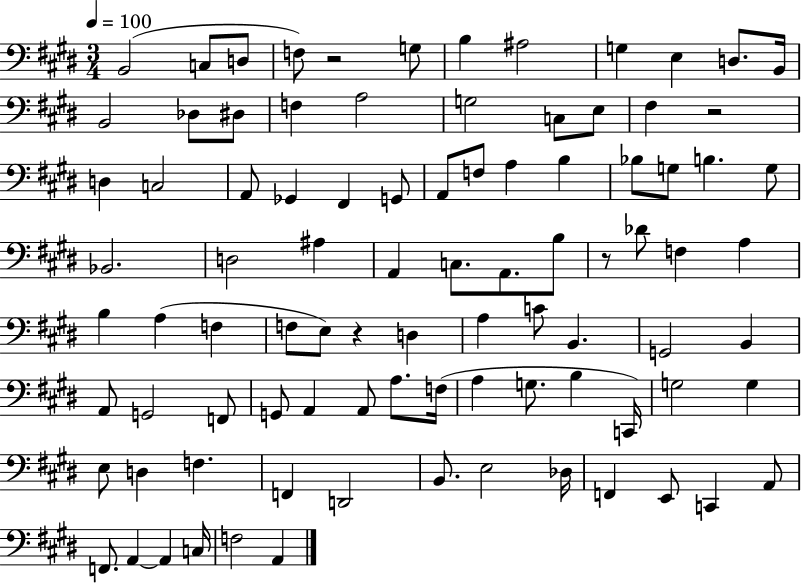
{
  \clef bass
  \numericTimeSignature
  \time 3/4
  \key e \major
  \tempo 4 = 100
  b,2( c8 d8 | f8) r2 g8 | b4 ais2 | g4 e4 d8. b,16 | \break b,2 des8 dis8 | f4 a2 | g2 c8 e8 | fis4 r2 | \break d4 c2 | a,8 ges,4 fis,4 g,8 | a,8 f8 a4 b4 | bes8 g8 b4. g8 | \break bes,2. | d2 ais4 | a,4 c8. a,8. b8 | r8 des'8 f4 a4 | \break b4 a4( f4 | f8 e8) r4 d4 | a4 c'8 b,4. | g,2 b,4 | \break a,8 g,2 f,8 | g,8 a,4 a,8 a8. f16( | a4 g8. b4 c,16) | g2 g4 | \break e8 d4 f4. | f,4 d,2 | b,8. e2 des16 | f,4 e,8 c,4 a,8 | \break f,8. a,4~ a,4 c16 | f2 a,4 | \bar "|."
}